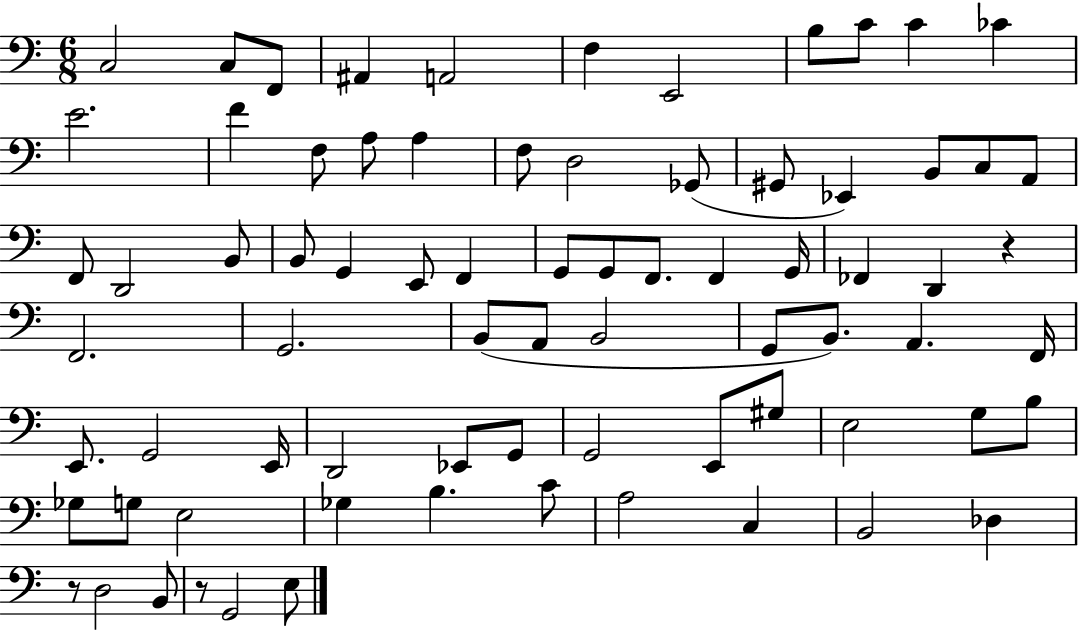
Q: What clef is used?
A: bass